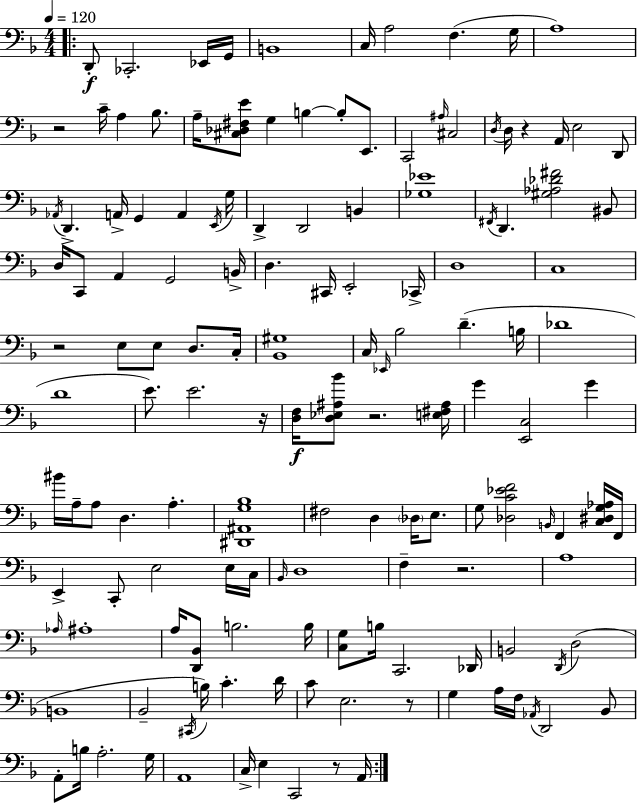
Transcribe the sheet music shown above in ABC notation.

X:1
T:
M:4/4
L:1/8
Q:1/4=120
K:Dm clef=bass
|: !f!.D,, ._C,,6 _E,,/2 G,,/2 | =B,,8 | C,/2 A,4 (F,3 G,/2 | A,8) |
z4 !tenuto!C/2 A,2 B,3/2 | !tenuto!A,/2 [^C,_D,^F,E] G,2 =B,2- .=B, E,,3/2 | C,,4 {^A,/2} ^C,4 | {/D,/2} D,/2 z2 A,,/2 E,4 D,, |
{/_A,,/2} !accent!D,,3 !accent!=A,,/2 G,,2 =A,,2 {/E,,/2} G,/2 | !accent!D,,2 D,,4 =B,,2 | [_G,_E]8 | {/^F,,/2} D,,3 [^G,_A,_D^F]4 ^B,, |
D,/2 C,, A,,2 G,,4 !accent!=B,,/2 | D,3 ^C,,/2 .E,,4 !accent!_C,,/2 | D,8 | C,8 |
z4 E, E, D,3/2 .C,/2 | [B,,^G,]8 | C,/2 {_E,,/2} B,4 (!tenuto!D3 =B,/2 | _D8 |
D8 | E3/2) E6 z/2 | !f![D,F,]/2 [D,_E,^A,B] z6 [=E,^F,^A,]/2 | G2 [E,,C,]4 G2 |
^B/2 !tenuto!A,/2 A, D,3 .A,3 | [^D,,^A,,G,B,]8 | ^F,4 D,2 _D,/2 E,3/2 | G, [_D,C_EF]4 {=B,,/2} F,,2 [C,^D,G,_A,]/2 F,,/2 |
!accent!E,,2 .C,, E,4 E,/2 C,/2 | {B,,/2} D,8 | !tenuto!F,2 z6 | A,8 |
{_A,/2} .^A,8 | A,/2 [D,,B,,] =B,6 =B,/2 | [C,G,] =B,/2 C,,6 _D,,/2 | =B,,4 {/D,,/2} (D,4 |
=B,,8 | !tenuto!B,,4 {/^C,,/2} =B,/2) .=C3 D/2 | C E,6 z | G,2 A,/2 F,/2 {/_A,,/2} D,,4 B,, |
.A,, =B,/2 .A,6 G,/2 | A,,8 | !accent!C,/2 E,2 C,,4 z A,,/2 :|